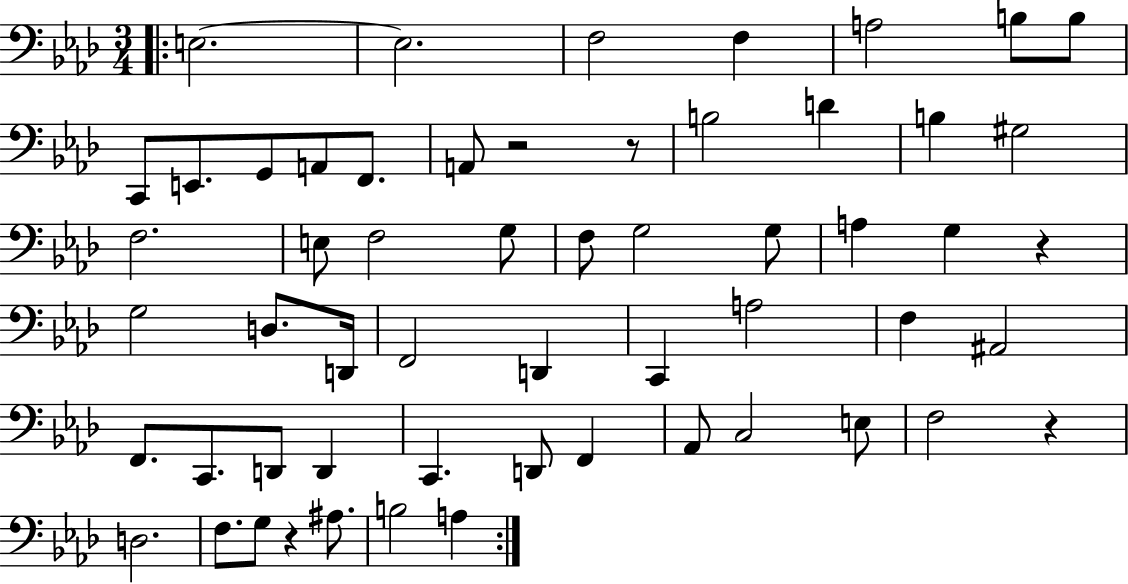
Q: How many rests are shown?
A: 5